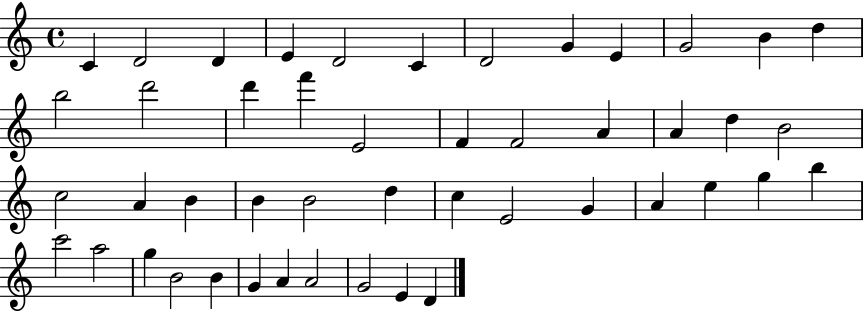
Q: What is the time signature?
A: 4/4